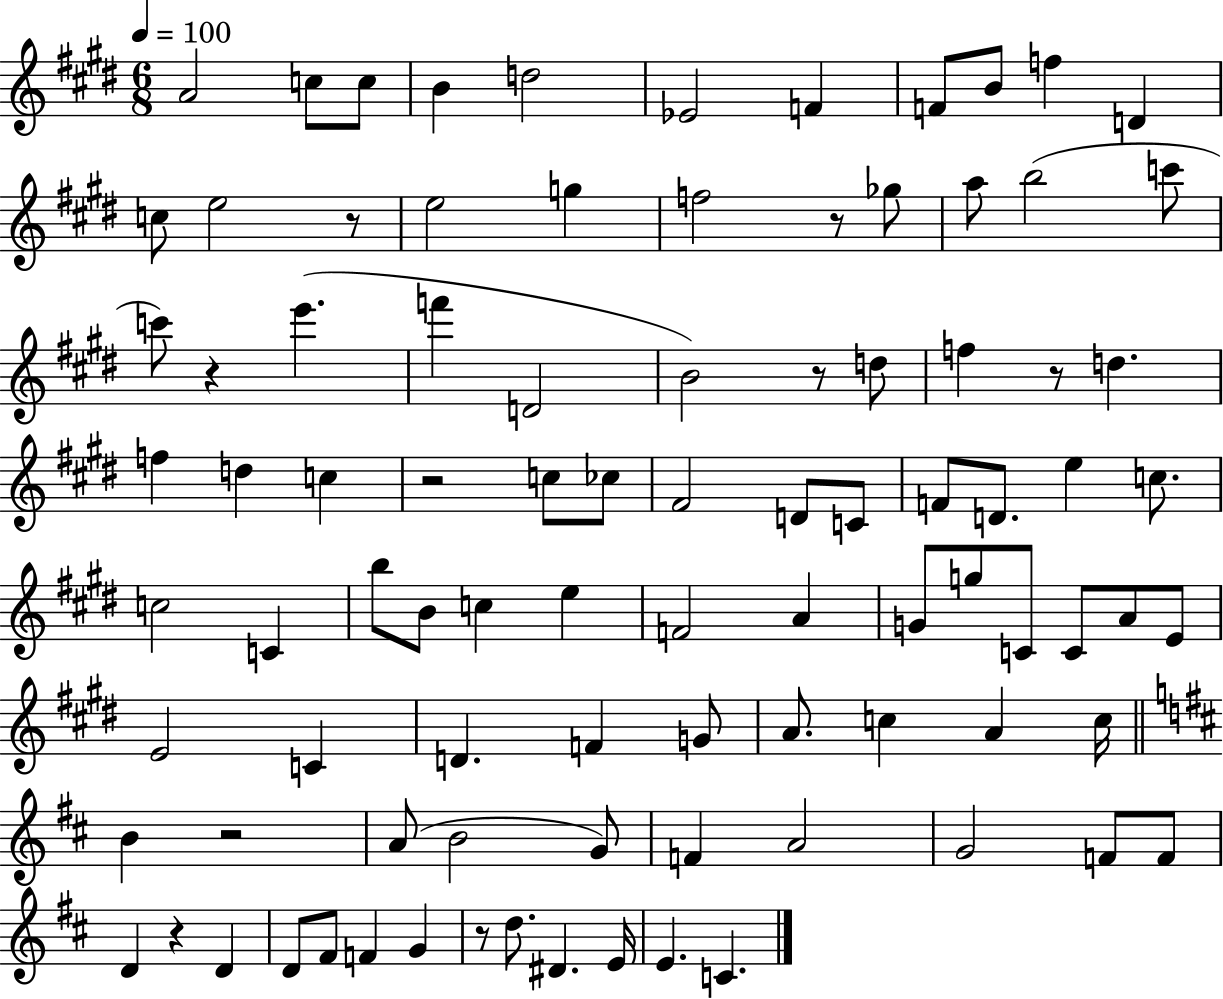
A4/h C5/e C5/e B4/q D5/h Eb4/h F4/q F4/e B4/e F5/q D4/q C5/e E5/h R/e E5/h G5/q F5/h R/e Gb5/e A5/e B5/h C6/e C6/e R/q E6/q. F6/q D4/h B4/h R/e D5/e F5/q R/e D5/q. F5/q D5/q C5/q R/h C5/e Cb5/e F#4/h D4/e C4/e F4/e D4/e. E5/q C5/e. C5/h C4/q B5/e B4/e C5/q E5/q F4/h A4/q G4/e G5/e C4/e C4/e A4/e E4/e E4/h C4/q D4/q. F4/q G4/e A4/e. C5/q A4/q C5/s B4/q R/h A4/e B4/h G4/e F4/q A4/h G4/h F4/e F4/e D4/q R/q D4/q D4/e F#4/e F4/q G4/q R/e D5/e. D#4/q. E4/s E4/q. C4/q.